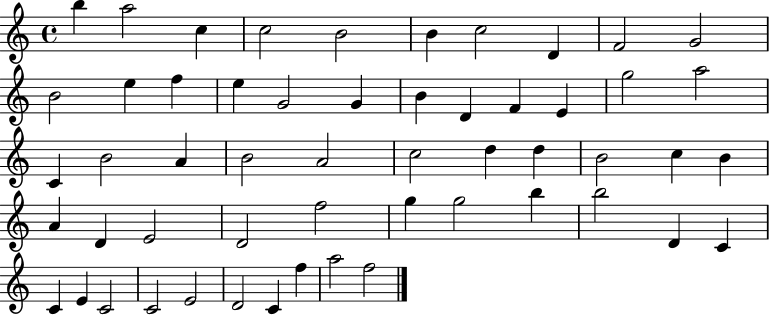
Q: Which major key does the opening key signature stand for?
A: C major